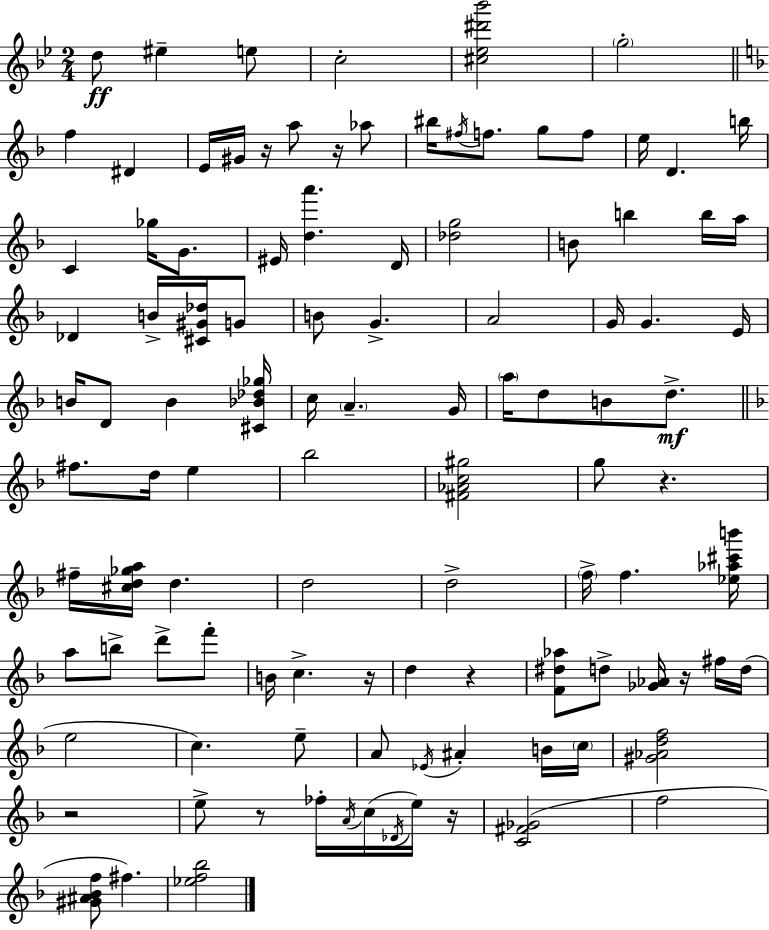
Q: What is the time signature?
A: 2/4